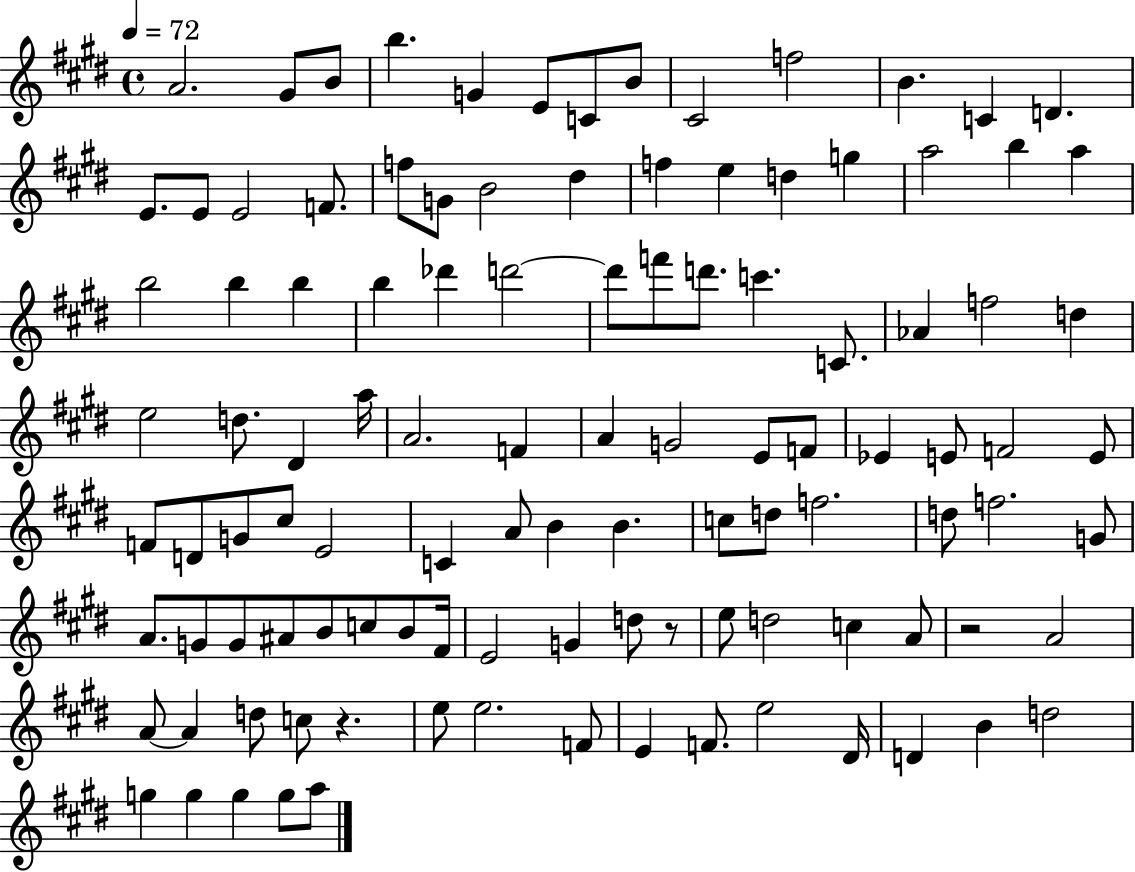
{
  \clef treble
  \time 4/4
  \defaultTimeSignature
  \key e \major
  \tempo 4 = 72
  a'2. gis'8 b'8 | b''4. g'4 e'8 c'8 b'8 | cis'2 f''2 | b'4. c'4 d'4. | \break e'8. e'8 e'2 f'8. | f''8 g'8 b'2 dis''4 | f''4 e''4 d''4 g''4 | a''2 b''4 a''4 | \break b''2 b''4 b''4 | b''4 des'''4 d'''2~ | d'''8 f'''8 d'''8. c'''4. c'8. | aes'4 f''2 d''4 | \break e''2 d''8. dis'4 a''16 | a'2. f'4 | a'4 g'2 e'8 f'8 | ees'4 e'8 f'2 e'8 | \break f'8 d'8 g'8 cis''8 e'2 | c'4 a'8 b'4 b'4. | c''8 d''8 f''2. | d''8 f''2. g'8 | \break a'8. g'8 g'8 ais'8 b'8 c''8 b'8 fis'16 | e'2 g'4 d''8 r8 | e''8 d''2 c''4 a'8 | r2 a'2 | \break a'8~ a'4 d''8 c''8 r4. | e''8 e''2. f'8 | e'4 f'8. e''2 dis'16 | d'4 b'4 d''2 | \break g''4 g''4 g''4 g''8 a''8 | \bar "|."
}